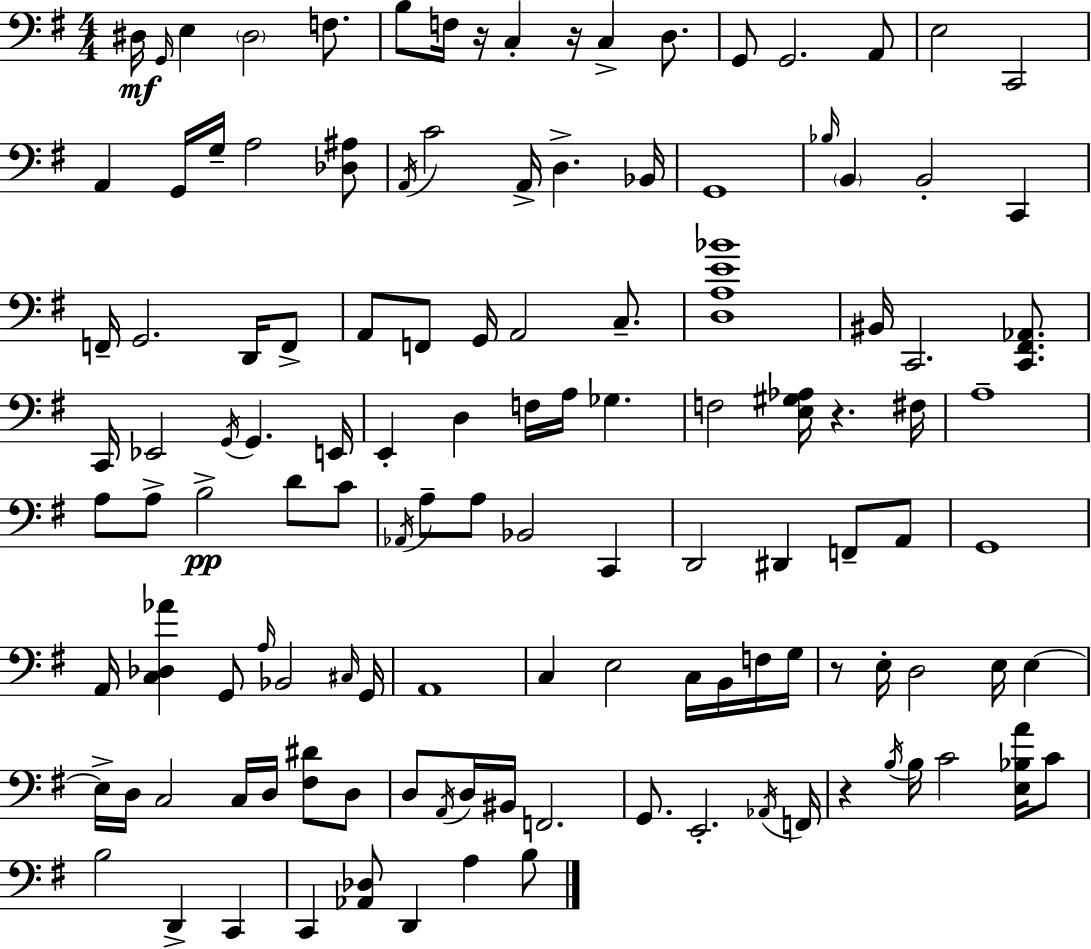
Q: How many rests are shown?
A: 5